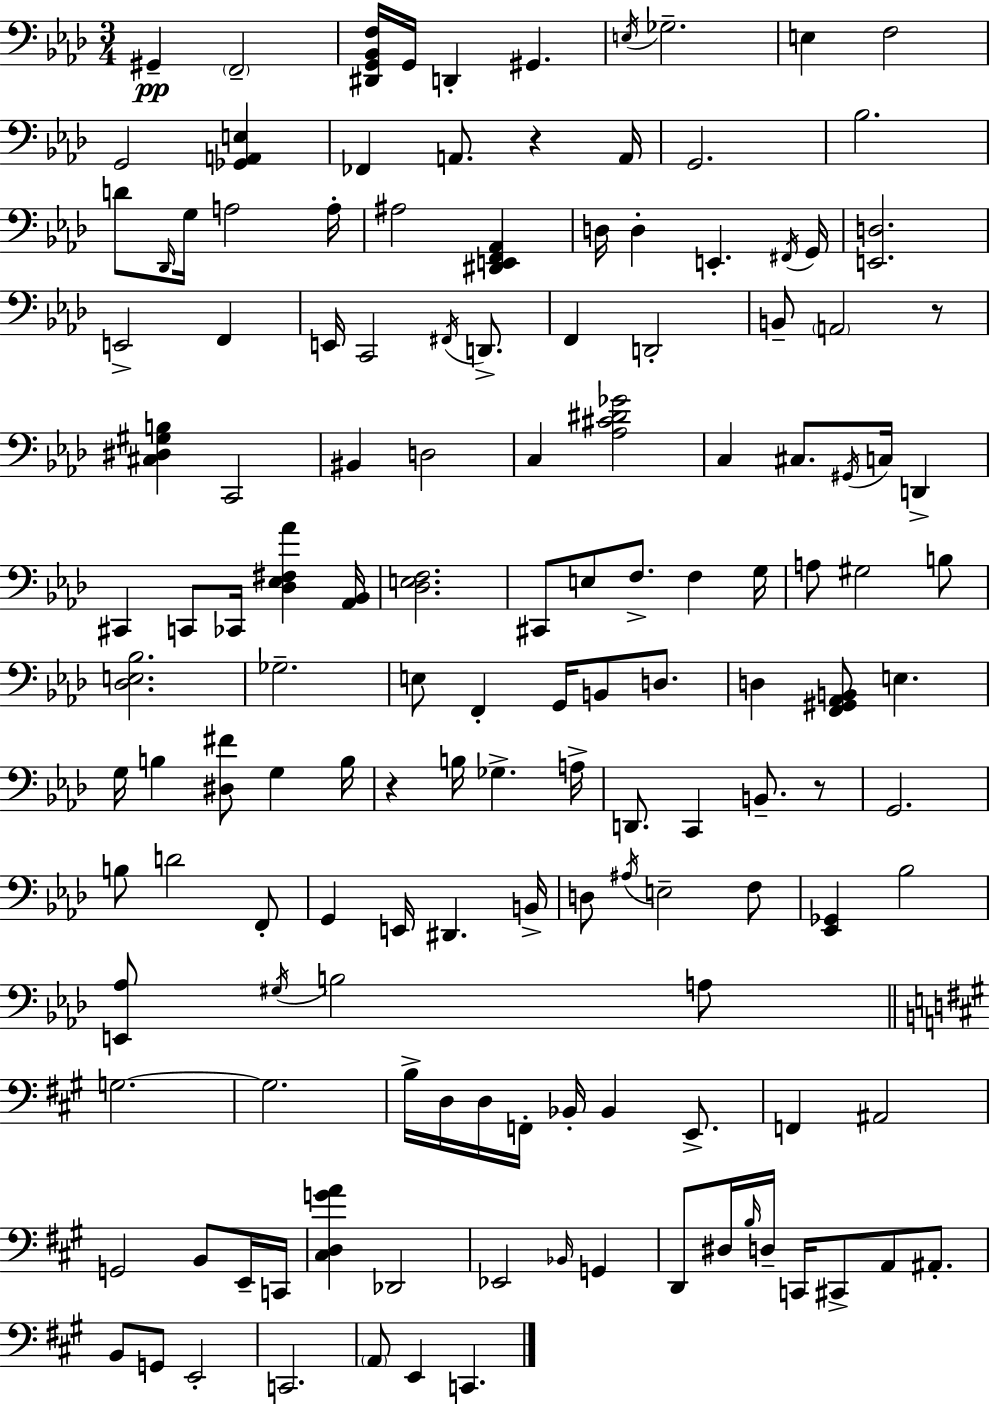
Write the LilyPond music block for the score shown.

{
  \clef bass
  \numericTimeSignature
  \time 3/4
  \key f \minor
  gis,4--\pp \parenthesize f,2-- | <dis, g, bes, f>16 g,16 d,4-. gis,4. | \acciaccatura { e16 } ges2.-- | e4 f2 | \break g,2 <ges, a, e>4 | fes,4 a,8. r4 a,16 | g,2. | bes2. | \break d'8 \grace { des,16 } g16 a2 a16-. | ais2 <dis, e, f, aes,>4 | d16 d4-. e,4.-. \acciaccatura { fis,16 } g,16 | <e, d>2. | \break e,2-> f,4 | e,16 c,2 \acciaccatura { fis,16 } d,8.-> | f,4 d,2-. | b,8-- \parenthesize a,2 r8 | \break <cis dis gis b>4 c,2 | bis,4 d2 | c4 <aes cis' dis' ges'>2 | c4 cis8. \acciaccatura { gis,16 } c16 d,4-> | \break cis,4 c,8 ces,16 <des ees fis aes'>4 <aes, bes,>16 | <des e f>2. | cis,8 e8 f8.-> f4 g16 | a8 gis2 b8 | \break <des e bes>2. | ges2.-- | e8 f,4-. g,16 b,8 d8. | d4 <f, gis, aes, b,>8 e4. | \break g16 b4 <dis fis'>8 g4 b16 | r4 b16 ges4.-> a16-> | d,8. c,4 b,8.-- r8 | g,2. | \break b8 d'2 f,8-. | g,4 e,16 dis,4. b,16-> | d8 \acciaccatura { ais16 } e2-- f8 | <ees, ges,>4 bes2 | \break <e, aes>8 \acciaccatura { gis16 } b2 a8 | \bar "||" \break \key a \major g2.~ | g2. | b16-> d16 d16 f,16-. bes,16-. bes,4 e,8.-> | f,4 ais,2 | \break g,2 b,8 e,16-- c,16 | <cis d g' a'>4 des,2 | ees,2 \grace { bes,16 } g,4 | d,8 dis16 \grace { b16 } d16-- c,16 cis,8-> a,8 ais,8.-. | \break b,8 g,8 e,2-. | c,2. | \parenthesize a,8 e,4 c,4. | \bar "|."
}